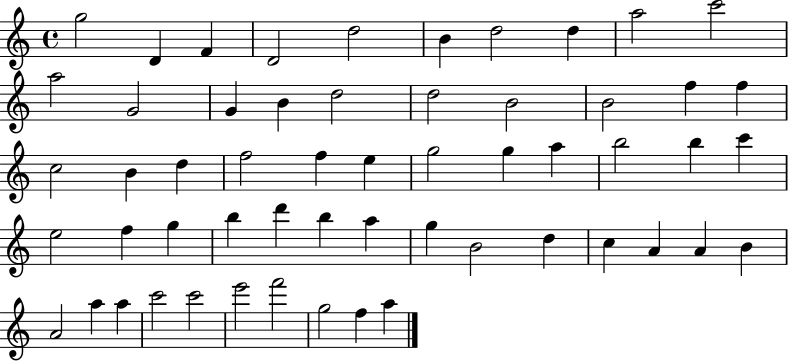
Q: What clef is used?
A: treble